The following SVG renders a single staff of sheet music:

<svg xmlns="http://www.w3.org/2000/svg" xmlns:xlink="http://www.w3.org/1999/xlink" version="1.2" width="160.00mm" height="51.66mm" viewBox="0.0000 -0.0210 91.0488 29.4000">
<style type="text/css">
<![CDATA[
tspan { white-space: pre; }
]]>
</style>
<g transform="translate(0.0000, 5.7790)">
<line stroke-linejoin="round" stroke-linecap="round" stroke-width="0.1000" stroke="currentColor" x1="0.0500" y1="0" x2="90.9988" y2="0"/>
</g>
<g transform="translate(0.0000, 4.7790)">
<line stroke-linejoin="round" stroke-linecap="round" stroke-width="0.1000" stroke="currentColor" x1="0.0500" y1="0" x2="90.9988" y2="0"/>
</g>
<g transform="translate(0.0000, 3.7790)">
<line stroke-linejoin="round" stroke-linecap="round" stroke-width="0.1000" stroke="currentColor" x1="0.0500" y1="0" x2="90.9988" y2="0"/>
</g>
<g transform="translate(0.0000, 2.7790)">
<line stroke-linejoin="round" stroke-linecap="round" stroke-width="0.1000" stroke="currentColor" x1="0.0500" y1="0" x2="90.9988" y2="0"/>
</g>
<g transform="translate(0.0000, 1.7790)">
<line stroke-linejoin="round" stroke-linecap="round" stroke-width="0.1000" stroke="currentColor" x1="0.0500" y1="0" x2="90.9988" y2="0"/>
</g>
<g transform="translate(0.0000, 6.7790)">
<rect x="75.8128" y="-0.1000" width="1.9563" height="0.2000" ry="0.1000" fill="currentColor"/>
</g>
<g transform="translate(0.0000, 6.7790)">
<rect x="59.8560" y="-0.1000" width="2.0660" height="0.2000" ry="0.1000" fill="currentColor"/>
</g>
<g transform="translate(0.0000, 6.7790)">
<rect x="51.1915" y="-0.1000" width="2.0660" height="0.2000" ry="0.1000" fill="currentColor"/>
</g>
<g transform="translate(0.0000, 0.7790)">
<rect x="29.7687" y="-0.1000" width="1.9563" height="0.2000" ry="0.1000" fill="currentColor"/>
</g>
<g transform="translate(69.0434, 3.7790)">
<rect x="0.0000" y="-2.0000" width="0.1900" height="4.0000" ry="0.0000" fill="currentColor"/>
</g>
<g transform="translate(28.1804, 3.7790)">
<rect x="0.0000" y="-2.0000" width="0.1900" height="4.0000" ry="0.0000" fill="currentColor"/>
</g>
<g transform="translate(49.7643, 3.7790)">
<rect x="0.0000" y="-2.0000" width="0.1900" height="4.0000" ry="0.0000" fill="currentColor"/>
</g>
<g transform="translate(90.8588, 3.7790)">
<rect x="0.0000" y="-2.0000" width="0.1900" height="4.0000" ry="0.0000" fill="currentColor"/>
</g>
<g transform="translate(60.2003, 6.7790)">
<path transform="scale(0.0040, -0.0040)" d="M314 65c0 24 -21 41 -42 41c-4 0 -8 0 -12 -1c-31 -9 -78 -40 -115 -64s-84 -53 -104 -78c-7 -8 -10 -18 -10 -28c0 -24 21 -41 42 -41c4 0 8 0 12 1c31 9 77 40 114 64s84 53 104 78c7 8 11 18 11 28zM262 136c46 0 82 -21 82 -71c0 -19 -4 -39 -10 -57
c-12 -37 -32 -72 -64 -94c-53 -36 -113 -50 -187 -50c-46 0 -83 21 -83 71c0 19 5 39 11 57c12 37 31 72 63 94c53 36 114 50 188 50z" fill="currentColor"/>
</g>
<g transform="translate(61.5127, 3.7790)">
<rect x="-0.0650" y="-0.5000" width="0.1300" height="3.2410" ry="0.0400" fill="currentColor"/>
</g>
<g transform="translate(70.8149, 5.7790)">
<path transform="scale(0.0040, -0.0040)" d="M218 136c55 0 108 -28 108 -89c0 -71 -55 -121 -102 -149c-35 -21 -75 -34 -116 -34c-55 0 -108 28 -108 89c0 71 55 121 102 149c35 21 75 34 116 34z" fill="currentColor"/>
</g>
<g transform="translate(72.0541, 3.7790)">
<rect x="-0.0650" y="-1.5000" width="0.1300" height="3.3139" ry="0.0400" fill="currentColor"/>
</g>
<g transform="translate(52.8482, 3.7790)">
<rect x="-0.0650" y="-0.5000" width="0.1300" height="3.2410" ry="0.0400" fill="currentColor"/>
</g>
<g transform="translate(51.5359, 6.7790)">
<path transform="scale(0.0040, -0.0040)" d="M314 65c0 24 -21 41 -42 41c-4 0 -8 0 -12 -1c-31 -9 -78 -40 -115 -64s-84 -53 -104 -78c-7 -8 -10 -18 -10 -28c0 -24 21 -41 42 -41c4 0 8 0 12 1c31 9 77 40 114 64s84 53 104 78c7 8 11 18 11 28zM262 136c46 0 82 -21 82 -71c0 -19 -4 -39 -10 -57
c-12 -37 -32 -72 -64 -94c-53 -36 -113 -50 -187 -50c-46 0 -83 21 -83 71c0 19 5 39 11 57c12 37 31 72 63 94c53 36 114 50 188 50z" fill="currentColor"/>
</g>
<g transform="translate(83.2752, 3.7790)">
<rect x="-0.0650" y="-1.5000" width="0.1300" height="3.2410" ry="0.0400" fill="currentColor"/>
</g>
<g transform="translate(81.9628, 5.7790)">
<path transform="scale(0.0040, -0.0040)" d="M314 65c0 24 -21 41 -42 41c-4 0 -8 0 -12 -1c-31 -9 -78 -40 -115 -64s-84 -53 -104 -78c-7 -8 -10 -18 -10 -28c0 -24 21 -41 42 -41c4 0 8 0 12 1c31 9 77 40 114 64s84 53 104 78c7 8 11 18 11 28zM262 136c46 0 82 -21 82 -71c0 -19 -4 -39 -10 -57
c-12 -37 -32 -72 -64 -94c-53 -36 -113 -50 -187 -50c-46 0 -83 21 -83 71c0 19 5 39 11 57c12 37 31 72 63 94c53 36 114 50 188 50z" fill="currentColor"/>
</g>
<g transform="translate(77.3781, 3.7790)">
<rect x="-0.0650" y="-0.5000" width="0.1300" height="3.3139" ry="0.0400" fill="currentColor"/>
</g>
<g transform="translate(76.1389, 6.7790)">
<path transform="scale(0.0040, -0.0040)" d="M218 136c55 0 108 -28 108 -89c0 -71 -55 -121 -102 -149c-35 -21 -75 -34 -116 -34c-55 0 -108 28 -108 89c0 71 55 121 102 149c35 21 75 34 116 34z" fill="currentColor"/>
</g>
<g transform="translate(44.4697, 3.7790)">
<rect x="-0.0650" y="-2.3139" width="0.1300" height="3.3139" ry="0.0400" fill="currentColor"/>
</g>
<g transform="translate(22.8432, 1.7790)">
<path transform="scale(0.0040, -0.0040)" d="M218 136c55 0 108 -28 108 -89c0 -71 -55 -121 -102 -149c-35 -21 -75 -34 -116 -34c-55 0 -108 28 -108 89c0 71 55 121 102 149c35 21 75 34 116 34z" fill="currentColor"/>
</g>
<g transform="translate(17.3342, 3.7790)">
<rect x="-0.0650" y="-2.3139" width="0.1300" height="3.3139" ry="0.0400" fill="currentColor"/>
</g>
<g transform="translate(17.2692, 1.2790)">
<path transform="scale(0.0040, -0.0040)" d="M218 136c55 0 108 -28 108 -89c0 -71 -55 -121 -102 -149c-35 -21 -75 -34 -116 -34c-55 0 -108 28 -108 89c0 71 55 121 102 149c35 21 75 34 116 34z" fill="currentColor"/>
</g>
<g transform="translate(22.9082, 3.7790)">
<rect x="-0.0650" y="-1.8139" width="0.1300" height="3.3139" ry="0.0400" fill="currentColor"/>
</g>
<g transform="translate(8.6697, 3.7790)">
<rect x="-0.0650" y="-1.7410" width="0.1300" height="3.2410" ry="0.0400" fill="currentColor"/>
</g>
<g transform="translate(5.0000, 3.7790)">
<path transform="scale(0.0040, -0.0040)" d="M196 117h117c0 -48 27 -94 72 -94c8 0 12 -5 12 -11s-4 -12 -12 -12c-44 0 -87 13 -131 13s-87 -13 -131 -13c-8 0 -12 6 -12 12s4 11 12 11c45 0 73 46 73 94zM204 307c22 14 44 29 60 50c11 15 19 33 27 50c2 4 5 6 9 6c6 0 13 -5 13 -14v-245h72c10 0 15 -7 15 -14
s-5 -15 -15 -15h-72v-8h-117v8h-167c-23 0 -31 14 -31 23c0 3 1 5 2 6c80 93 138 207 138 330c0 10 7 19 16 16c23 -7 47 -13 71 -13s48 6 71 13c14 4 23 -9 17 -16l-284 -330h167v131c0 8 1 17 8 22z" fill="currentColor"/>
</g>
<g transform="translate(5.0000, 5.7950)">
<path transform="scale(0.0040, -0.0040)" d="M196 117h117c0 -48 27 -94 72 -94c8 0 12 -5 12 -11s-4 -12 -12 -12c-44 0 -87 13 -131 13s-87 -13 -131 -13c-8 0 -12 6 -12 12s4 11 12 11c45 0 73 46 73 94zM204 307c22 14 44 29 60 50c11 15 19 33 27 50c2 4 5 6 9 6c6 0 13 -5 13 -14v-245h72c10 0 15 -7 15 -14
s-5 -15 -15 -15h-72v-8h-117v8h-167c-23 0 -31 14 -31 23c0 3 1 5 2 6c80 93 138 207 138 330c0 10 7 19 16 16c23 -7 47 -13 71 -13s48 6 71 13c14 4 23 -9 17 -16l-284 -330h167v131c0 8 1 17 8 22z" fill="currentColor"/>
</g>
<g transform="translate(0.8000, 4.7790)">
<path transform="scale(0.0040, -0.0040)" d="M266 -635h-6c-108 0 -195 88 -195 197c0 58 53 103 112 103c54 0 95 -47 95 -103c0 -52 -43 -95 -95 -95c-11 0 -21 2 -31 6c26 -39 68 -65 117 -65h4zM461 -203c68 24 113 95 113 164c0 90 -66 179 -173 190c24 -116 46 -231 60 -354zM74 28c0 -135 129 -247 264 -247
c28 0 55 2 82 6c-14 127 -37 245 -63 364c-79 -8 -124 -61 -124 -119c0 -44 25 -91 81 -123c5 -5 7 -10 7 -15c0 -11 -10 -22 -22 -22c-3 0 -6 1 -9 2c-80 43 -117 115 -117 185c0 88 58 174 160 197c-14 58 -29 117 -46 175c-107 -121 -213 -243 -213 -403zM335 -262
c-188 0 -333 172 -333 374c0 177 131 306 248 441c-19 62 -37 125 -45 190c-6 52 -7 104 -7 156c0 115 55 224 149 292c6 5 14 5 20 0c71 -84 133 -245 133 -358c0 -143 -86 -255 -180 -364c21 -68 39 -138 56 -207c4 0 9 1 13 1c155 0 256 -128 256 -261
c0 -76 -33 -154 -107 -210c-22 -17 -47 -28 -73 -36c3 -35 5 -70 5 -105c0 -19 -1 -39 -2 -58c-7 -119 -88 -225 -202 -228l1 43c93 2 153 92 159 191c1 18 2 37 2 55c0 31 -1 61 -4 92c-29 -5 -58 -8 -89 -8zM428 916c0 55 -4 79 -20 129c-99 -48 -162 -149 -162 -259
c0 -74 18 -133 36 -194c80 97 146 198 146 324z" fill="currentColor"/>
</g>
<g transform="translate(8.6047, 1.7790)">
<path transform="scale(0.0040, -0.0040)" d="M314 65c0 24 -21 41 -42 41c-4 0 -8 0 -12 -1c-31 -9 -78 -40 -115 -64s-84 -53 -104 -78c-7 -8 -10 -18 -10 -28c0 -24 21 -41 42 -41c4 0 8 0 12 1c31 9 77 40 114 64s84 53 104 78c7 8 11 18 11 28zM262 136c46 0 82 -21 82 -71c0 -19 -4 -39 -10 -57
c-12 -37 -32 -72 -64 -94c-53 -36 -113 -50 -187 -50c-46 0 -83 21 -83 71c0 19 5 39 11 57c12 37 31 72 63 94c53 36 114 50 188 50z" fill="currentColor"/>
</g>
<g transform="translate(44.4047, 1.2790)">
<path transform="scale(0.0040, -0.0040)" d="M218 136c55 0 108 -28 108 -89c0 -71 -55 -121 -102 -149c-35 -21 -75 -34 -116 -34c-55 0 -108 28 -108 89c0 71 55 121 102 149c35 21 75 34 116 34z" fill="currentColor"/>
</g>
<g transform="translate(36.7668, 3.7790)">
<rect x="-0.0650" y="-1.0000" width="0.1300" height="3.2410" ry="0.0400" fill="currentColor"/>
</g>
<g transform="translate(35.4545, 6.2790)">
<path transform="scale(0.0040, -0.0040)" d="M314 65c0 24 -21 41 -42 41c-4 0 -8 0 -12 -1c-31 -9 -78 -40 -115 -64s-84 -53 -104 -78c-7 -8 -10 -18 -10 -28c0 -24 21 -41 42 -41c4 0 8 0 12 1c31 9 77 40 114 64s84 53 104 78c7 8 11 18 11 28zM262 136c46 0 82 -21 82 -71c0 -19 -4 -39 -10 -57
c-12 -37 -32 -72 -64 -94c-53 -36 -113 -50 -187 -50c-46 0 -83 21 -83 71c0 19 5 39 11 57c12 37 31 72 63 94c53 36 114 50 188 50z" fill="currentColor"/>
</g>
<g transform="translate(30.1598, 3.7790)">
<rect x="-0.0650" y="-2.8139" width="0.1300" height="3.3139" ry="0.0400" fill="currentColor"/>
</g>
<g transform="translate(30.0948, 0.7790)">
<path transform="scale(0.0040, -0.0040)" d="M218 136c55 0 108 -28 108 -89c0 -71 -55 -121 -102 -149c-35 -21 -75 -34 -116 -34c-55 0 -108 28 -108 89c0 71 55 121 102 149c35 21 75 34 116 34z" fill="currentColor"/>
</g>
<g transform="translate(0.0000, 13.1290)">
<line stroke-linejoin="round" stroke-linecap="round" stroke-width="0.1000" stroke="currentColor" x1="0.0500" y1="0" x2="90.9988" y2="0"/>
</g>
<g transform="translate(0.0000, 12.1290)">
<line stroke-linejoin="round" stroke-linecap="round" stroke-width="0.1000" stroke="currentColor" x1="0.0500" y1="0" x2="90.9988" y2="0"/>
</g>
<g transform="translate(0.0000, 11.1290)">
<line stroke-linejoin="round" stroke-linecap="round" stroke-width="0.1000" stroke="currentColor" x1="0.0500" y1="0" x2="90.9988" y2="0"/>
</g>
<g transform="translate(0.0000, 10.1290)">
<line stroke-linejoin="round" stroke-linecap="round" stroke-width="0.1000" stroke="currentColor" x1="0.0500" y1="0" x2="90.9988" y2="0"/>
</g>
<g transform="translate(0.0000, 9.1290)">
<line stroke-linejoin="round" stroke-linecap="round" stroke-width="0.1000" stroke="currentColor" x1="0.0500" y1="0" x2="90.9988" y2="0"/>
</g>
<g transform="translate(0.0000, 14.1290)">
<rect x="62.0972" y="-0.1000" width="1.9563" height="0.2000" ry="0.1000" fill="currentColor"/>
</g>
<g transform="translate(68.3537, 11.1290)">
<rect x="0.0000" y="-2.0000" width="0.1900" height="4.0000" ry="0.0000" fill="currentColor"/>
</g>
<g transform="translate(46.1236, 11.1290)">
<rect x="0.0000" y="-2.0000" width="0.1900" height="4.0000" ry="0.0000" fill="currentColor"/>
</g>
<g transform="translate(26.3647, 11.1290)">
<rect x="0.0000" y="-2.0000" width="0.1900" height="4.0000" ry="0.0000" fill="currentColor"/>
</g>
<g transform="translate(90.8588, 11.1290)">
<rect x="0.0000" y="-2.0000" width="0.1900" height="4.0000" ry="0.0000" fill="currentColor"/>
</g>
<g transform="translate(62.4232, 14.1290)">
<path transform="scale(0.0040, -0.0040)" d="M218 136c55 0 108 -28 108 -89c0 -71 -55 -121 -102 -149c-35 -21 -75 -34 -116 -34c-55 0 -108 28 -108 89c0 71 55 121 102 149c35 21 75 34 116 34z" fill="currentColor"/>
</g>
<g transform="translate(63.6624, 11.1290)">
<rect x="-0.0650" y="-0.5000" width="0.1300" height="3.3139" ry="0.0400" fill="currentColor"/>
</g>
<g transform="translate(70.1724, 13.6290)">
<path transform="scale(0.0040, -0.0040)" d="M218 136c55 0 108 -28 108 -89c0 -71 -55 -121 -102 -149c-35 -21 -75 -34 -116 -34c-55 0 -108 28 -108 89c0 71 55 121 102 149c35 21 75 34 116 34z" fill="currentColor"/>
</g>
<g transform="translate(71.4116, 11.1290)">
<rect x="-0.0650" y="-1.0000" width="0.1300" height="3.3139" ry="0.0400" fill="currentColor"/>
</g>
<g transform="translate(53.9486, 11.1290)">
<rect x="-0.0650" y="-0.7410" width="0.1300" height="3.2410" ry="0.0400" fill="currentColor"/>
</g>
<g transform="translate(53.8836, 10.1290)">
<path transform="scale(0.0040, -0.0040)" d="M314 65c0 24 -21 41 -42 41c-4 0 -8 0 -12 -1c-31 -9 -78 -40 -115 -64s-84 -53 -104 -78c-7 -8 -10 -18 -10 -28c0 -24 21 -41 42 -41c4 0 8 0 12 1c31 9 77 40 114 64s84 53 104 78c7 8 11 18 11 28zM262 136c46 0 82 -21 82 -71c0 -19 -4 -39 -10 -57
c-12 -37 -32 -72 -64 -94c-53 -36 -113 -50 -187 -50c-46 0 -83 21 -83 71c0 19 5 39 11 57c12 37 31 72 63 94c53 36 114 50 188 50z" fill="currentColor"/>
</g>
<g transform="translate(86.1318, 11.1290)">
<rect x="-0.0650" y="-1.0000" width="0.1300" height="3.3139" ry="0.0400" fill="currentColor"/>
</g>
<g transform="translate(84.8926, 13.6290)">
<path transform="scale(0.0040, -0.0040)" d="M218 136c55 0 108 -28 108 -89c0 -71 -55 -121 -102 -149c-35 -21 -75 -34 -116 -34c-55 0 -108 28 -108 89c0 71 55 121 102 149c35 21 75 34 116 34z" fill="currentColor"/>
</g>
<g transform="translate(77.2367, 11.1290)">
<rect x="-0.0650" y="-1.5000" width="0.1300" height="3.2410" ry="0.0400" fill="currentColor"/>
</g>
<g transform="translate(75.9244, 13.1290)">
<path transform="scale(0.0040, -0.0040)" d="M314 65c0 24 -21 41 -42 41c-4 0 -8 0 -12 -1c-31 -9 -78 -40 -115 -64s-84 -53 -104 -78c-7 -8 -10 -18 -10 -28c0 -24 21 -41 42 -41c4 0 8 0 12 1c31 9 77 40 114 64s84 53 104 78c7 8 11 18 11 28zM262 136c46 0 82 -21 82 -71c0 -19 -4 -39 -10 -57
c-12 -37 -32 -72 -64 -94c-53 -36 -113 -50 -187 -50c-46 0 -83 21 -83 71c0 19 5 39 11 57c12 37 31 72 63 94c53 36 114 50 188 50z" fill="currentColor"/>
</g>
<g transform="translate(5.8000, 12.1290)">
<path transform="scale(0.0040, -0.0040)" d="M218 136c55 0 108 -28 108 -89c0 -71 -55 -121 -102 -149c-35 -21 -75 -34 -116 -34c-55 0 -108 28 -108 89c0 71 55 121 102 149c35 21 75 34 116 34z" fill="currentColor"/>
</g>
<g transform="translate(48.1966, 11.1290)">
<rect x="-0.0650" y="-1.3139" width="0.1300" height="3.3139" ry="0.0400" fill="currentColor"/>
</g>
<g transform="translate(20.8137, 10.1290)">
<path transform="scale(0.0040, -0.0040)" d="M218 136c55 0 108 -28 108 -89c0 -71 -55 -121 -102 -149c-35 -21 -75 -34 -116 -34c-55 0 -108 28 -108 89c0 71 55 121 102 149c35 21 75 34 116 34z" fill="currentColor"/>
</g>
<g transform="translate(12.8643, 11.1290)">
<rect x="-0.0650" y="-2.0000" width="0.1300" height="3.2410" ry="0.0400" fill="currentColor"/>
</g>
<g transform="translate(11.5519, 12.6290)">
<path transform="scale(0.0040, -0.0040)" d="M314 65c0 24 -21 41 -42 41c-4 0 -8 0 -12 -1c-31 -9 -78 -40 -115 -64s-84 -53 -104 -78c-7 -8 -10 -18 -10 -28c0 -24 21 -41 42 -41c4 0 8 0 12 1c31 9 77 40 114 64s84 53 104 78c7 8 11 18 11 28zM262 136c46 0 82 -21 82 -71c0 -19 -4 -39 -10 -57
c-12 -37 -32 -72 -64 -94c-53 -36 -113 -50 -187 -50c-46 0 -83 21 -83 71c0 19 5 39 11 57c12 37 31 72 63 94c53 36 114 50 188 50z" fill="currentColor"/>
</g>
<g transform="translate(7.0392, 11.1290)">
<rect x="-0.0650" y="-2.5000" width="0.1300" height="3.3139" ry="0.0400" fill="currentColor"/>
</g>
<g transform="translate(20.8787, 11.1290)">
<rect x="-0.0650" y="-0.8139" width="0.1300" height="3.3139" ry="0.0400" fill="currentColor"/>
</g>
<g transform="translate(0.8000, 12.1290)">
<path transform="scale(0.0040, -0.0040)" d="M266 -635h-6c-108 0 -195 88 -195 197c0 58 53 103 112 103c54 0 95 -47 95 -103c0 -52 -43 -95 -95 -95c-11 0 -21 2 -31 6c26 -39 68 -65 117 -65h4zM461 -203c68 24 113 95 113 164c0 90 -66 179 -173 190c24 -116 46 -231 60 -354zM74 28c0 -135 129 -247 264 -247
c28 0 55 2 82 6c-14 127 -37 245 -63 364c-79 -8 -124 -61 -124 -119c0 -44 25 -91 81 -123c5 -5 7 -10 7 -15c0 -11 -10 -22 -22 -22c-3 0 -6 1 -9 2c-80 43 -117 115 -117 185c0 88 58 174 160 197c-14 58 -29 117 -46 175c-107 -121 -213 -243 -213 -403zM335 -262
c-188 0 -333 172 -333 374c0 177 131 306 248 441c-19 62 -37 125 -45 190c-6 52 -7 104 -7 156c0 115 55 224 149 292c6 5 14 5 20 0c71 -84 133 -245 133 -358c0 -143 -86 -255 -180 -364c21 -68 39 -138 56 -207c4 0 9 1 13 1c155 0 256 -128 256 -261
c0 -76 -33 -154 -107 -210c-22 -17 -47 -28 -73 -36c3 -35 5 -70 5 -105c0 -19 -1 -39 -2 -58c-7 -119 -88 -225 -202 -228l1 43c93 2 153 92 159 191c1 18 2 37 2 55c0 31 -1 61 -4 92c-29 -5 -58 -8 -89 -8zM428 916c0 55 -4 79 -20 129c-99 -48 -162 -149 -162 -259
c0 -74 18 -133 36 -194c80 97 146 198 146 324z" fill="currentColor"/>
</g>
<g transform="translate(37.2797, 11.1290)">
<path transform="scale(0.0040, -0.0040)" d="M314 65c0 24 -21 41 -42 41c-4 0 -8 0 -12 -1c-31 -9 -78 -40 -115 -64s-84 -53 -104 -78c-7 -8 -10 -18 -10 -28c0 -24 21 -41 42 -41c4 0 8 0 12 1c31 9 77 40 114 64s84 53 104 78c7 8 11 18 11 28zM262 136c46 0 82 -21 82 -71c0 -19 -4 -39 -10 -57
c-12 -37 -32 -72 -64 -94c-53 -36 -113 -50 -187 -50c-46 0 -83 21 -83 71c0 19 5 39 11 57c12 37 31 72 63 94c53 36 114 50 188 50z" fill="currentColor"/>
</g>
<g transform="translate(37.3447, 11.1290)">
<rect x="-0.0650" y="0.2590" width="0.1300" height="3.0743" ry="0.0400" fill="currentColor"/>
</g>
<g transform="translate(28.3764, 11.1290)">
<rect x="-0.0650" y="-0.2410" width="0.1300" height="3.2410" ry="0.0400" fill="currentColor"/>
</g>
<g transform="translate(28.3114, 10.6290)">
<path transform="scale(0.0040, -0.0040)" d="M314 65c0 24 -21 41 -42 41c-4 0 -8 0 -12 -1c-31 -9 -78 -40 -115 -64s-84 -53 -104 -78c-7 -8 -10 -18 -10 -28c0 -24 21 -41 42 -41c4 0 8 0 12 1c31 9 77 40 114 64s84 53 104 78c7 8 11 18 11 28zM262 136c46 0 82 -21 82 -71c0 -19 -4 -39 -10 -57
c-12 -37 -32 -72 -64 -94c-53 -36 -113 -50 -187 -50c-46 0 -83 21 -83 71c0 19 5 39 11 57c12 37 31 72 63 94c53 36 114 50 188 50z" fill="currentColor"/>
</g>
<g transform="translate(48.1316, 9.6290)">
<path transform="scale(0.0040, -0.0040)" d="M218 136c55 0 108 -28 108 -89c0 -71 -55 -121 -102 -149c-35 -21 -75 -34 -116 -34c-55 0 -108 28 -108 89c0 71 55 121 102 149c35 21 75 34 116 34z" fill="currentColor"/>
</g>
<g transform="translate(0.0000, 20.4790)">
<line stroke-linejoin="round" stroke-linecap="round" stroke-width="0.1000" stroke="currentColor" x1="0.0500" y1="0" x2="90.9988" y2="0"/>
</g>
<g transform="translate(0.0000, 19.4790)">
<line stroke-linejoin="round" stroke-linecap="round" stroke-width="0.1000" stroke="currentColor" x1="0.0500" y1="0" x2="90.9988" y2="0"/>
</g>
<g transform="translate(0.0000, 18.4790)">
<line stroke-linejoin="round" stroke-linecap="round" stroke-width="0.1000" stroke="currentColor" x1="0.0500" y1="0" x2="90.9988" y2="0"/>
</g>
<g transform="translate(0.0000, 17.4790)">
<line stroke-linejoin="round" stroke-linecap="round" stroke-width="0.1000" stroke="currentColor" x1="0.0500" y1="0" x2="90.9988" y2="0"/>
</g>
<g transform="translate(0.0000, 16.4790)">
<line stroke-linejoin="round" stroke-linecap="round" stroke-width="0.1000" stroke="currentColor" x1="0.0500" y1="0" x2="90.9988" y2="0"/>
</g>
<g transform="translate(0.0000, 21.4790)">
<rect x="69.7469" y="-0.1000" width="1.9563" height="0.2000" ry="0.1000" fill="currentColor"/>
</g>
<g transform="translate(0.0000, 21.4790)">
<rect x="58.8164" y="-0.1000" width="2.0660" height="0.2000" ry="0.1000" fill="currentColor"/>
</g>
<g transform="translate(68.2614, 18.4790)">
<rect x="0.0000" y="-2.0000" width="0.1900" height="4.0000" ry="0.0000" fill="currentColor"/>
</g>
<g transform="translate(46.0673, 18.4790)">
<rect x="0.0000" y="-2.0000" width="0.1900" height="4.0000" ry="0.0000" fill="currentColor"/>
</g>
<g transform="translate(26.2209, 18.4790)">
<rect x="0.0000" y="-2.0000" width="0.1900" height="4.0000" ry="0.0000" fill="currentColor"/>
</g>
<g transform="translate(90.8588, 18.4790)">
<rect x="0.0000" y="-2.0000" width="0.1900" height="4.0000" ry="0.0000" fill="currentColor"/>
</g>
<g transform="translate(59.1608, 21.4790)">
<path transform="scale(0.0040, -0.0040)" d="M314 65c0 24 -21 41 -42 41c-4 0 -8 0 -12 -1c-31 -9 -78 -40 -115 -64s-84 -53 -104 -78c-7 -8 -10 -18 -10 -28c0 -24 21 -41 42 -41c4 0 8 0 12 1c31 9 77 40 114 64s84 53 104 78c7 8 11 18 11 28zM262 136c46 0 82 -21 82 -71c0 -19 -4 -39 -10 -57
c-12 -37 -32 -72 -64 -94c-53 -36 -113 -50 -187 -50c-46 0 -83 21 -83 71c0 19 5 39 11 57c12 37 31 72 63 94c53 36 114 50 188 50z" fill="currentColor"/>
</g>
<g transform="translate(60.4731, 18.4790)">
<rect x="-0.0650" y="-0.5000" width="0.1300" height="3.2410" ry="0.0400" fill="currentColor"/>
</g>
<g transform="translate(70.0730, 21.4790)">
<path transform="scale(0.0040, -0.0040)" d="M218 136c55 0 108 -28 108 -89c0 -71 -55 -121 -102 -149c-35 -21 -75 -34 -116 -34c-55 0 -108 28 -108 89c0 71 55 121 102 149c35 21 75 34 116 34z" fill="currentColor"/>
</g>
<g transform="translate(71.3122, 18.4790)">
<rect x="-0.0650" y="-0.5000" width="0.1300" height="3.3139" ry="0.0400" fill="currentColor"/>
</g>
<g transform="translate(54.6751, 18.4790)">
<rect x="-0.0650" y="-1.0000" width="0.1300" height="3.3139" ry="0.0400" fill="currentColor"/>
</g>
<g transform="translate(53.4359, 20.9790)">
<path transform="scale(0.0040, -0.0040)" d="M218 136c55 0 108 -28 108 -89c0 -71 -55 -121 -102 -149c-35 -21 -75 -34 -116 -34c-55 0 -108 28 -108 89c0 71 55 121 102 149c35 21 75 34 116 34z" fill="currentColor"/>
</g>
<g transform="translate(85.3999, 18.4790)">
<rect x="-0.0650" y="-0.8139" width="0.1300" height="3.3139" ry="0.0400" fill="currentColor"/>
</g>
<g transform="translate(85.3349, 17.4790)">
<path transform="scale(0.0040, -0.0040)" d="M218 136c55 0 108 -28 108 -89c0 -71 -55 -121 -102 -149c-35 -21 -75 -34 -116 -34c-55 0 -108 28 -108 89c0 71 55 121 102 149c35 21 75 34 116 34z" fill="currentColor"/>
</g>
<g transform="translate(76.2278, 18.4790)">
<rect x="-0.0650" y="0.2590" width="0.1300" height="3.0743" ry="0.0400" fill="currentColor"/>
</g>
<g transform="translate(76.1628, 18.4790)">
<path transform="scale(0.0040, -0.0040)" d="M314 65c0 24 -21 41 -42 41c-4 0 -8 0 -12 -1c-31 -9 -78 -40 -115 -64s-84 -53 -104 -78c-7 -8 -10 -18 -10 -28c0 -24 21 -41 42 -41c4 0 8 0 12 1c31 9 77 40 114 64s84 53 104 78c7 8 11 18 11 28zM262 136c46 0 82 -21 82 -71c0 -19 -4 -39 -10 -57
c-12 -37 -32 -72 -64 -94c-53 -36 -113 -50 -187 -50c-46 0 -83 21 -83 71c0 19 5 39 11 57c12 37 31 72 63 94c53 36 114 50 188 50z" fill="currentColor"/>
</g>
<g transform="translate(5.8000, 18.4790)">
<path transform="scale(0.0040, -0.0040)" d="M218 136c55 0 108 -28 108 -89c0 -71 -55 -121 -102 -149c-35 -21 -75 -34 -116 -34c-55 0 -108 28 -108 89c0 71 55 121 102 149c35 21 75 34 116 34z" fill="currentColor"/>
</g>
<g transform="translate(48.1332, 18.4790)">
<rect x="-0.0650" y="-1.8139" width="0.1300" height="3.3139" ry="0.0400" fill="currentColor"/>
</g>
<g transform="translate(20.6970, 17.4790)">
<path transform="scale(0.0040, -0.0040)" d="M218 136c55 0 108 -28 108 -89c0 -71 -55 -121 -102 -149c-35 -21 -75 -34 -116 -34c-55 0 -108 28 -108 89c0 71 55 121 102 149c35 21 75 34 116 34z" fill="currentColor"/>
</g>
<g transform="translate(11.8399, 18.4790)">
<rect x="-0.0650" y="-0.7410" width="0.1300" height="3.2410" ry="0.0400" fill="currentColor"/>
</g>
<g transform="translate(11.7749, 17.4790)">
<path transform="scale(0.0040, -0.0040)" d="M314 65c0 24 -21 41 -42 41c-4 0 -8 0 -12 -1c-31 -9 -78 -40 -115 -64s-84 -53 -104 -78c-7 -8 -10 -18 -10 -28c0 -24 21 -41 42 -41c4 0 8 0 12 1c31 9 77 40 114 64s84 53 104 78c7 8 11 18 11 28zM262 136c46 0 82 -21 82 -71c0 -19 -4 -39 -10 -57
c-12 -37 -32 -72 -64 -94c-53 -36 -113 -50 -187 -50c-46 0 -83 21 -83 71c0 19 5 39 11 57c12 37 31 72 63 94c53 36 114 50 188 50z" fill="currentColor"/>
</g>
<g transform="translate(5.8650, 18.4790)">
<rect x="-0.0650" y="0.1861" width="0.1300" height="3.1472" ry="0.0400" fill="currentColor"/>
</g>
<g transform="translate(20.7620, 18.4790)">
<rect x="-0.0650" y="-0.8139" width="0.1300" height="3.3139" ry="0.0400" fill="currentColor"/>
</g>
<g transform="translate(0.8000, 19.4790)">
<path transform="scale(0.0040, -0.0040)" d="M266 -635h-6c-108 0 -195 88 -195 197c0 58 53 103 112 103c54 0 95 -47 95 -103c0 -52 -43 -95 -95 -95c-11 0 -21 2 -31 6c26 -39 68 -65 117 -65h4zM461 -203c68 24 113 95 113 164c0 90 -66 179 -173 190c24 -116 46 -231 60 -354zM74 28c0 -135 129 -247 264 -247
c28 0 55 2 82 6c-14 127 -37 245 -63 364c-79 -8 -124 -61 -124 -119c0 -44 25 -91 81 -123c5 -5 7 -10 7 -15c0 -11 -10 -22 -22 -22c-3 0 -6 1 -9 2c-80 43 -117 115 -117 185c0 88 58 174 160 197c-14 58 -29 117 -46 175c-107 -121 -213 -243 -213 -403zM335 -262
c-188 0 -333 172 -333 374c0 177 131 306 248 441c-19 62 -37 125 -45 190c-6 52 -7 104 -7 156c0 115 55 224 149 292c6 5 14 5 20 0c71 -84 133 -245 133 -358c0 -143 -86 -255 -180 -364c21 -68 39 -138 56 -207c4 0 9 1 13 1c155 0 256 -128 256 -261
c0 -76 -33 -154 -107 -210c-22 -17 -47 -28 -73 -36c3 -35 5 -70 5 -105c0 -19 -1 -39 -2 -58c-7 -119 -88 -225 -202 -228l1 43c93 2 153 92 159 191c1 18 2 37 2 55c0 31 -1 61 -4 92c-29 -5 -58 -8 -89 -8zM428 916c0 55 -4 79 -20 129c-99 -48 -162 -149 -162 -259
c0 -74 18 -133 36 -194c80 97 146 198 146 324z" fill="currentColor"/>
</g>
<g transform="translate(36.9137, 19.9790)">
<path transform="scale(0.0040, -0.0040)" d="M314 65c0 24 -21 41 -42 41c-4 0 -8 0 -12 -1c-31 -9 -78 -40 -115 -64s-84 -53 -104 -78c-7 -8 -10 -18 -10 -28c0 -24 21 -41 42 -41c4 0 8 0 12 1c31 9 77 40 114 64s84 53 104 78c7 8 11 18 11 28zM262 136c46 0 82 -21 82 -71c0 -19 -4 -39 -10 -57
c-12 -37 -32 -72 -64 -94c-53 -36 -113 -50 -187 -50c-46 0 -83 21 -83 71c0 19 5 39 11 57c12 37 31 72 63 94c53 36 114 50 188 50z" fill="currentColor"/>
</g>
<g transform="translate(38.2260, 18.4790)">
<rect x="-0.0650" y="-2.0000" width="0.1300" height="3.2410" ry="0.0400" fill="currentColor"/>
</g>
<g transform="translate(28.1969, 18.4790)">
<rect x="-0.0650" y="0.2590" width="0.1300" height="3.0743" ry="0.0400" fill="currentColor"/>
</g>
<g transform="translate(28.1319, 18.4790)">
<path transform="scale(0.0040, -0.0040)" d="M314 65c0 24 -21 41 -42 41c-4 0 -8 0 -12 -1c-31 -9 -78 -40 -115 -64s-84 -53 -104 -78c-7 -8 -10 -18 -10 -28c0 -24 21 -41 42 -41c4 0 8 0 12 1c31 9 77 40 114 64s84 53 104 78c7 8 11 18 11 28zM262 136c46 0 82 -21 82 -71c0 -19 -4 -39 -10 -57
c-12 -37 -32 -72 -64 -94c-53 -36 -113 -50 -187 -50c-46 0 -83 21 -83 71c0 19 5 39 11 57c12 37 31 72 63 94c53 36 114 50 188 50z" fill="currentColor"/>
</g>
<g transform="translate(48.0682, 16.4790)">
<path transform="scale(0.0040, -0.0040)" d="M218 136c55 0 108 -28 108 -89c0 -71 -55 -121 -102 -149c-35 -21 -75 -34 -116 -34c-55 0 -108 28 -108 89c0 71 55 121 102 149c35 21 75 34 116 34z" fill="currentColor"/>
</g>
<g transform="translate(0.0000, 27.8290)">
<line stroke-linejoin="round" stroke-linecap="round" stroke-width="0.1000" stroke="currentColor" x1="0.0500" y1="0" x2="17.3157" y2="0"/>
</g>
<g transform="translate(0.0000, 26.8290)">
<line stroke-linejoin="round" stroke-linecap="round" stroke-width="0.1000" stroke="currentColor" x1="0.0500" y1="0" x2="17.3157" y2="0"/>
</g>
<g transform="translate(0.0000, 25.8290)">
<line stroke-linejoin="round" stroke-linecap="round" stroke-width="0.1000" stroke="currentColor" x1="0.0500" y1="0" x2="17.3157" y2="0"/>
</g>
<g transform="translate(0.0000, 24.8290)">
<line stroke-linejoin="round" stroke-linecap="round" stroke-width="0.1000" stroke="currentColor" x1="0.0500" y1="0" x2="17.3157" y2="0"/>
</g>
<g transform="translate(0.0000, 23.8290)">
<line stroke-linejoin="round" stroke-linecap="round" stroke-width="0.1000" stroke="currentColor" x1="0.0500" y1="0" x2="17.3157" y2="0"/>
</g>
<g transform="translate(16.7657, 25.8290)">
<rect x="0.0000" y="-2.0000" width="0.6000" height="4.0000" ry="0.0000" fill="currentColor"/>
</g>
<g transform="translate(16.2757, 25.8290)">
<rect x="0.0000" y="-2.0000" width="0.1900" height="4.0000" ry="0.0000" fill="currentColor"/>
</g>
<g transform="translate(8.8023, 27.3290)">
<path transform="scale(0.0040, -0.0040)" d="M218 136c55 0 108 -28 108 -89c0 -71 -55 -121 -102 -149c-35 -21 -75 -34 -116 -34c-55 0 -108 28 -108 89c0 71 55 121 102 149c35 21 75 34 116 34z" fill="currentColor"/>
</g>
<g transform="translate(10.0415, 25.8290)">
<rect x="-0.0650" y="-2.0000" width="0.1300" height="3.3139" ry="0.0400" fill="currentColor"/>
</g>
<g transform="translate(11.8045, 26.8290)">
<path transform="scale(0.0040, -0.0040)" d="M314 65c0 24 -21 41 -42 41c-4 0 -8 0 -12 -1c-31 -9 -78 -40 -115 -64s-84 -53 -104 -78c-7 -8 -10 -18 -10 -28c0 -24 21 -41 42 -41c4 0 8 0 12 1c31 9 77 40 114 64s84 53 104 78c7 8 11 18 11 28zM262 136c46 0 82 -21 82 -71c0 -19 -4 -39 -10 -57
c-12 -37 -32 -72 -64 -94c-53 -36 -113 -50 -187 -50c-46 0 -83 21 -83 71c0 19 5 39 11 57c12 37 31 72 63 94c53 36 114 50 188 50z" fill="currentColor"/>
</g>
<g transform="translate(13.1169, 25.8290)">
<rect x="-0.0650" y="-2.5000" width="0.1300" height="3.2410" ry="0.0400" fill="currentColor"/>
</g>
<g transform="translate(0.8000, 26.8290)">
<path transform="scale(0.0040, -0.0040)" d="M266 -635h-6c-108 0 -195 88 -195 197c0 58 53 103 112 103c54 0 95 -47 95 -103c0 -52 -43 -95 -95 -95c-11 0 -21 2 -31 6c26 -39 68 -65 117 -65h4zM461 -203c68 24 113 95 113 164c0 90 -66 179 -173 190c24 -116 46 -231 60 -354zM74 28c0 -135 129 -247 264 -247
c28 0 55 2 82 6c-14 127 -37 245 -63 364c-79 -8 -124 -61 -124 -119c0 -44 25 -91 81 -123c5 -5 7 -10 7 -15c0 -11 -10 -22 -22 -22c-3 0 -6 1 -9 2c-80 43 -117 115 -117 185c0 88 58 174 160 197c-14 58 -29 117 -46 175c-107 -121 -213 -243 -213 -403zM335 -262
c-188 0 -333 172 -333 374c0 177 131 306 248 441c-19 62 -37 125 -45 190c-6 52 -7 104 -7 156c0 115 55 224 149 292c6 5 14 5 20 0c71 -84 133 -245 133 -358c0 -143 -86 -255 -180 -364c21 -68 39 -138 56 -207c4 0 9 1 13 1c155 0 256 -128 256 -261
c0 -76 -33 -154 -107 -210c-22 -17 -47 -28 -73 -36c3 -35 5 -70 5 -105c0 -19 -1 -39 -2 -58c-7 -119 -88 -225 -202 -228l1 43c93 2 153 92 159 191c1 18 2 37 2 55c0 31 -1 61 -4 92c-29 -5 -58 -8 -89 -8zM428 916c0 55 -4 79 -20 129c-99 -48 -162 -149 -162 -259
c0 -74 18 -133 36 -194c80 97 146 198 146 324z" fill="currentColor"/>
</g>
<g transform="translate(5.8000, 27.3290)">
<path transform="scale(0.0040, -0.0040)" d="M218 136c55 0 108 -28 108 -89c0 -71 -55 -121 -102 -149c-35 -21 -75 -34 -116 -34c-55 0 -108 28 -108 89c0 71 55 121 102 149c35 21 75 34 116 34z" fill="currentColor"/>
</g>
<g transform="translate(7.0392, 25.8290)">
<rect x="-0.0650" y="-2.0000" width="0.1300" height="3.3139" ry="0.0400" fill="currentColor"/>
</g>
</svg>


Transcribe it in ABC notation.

X:1
T:
M:4/4
L:1/8
K:C
f4 g2 f2 | a2 D4 g2 | C4 C4 | E2 C2 E4 |
G2 F4 d2 | c4 B4 | e2 d4 C2 | D2 E4 D2 |
B2 d4 d2 | B4 F4 | f2 D2 C4 | C2 B4 d2 |
F2 F2 G4 |]